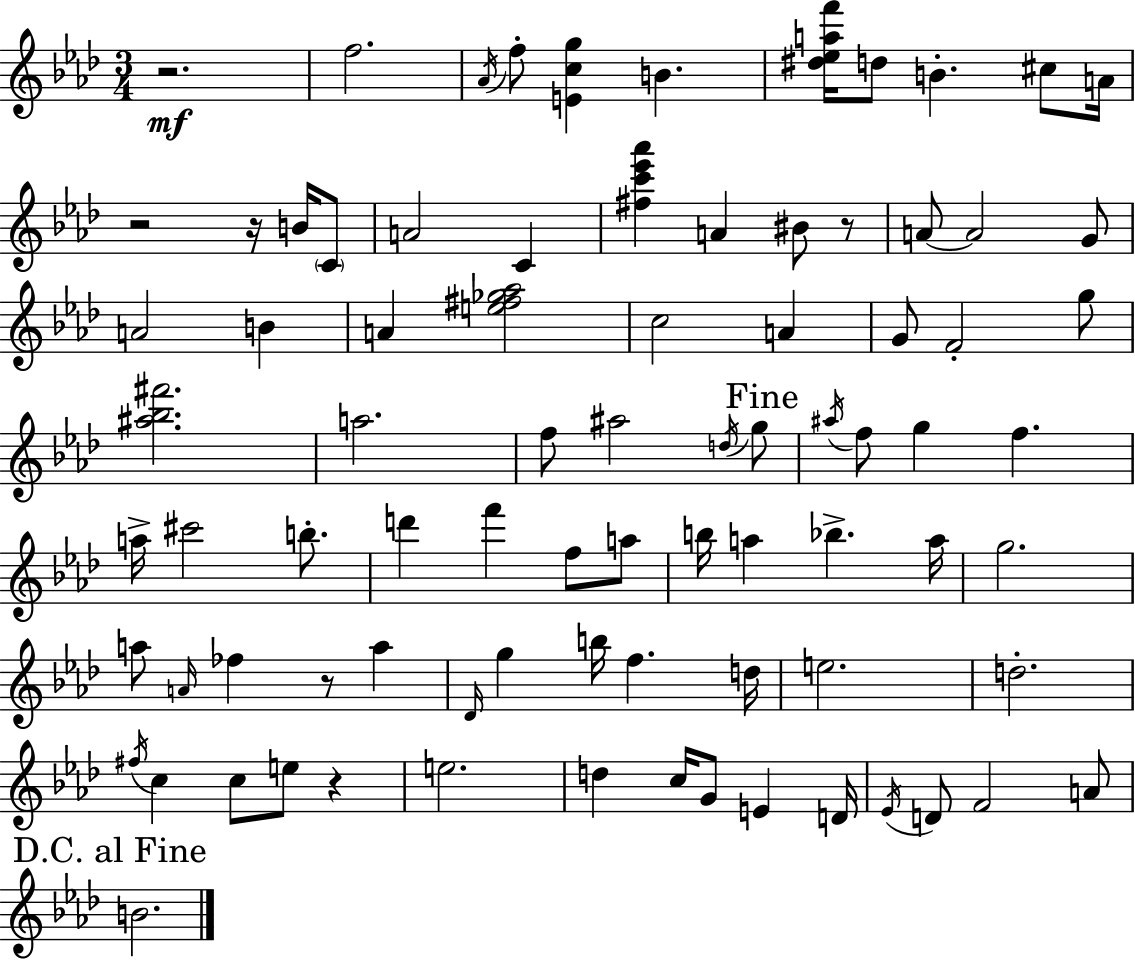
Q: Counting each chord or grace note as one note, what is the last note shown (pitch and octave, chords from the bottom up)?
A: B4